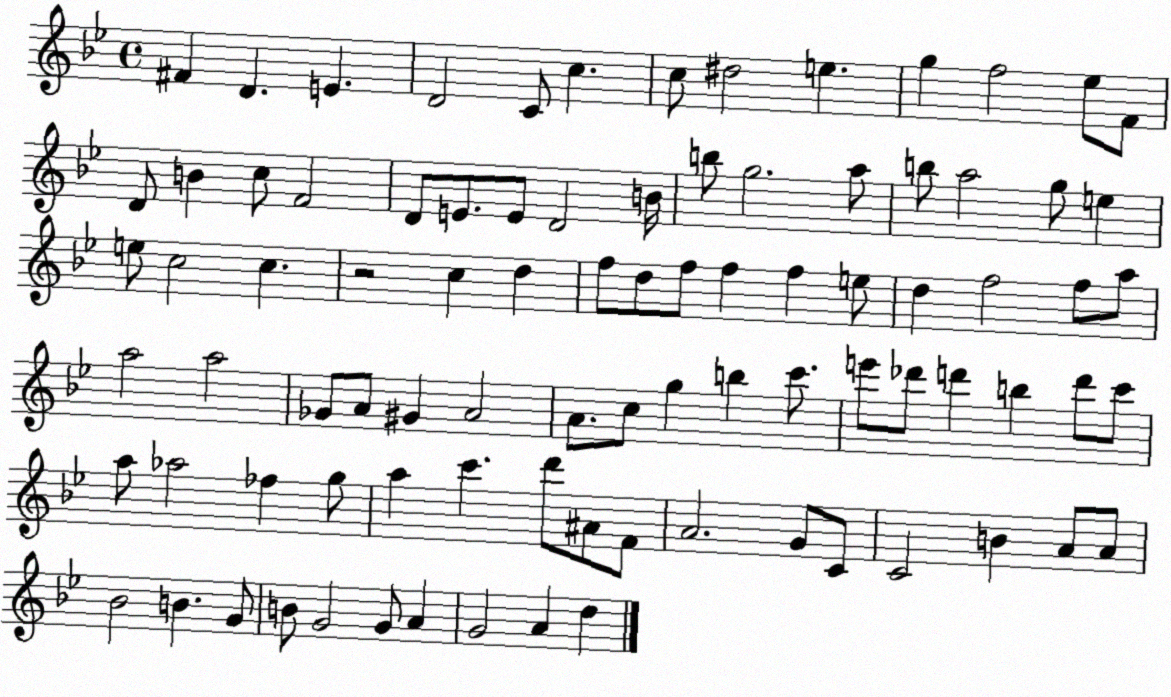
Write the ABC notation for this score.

X:1
T:
M:C
L:1/8
K:Bb
^F2 D3 =E3 | D4 C c3 | c ^d4 =e3 | g2 f4 e F |
D =B2 c F4 | D =E3/2 =E D4 =B/2 | =b g6 a | =b a4 g =e2 |
=e c4 c3 | z4 c2 d2 | f d f f2 f2 =e | d2 f4 f a |
a4 a4 | _G A ^G2 A4 | A3/2 c g2 =b2 c'3/2 | =e' _d' =d'2 =b2 =d' c' |
a _a4 _f2 g | a2 c'3 d' ^A F | A6 G C | C4 =B2 A A |
B4 =B3 G | =B G4 G A2 | G4 A2 d2 |]